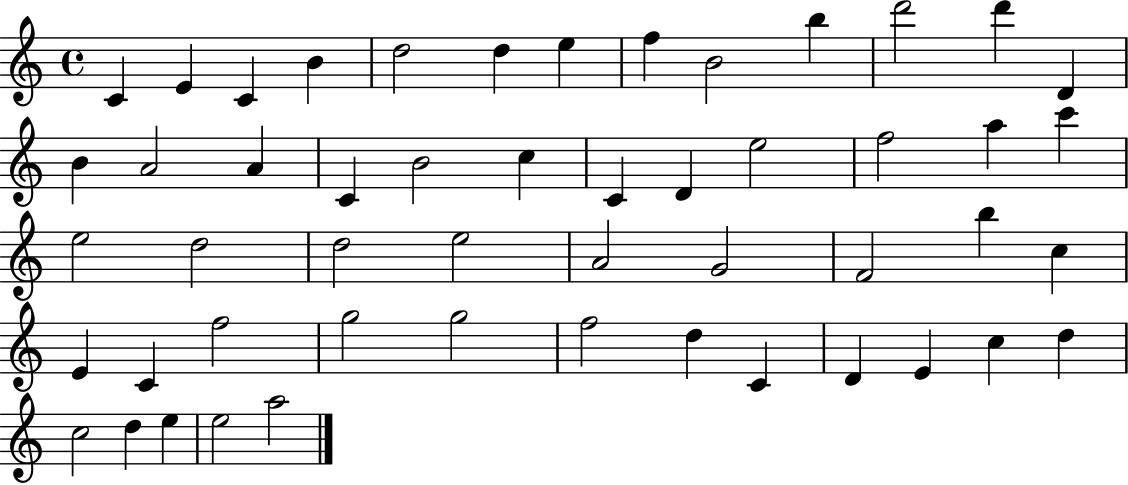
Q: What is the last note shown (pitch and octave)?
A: A5